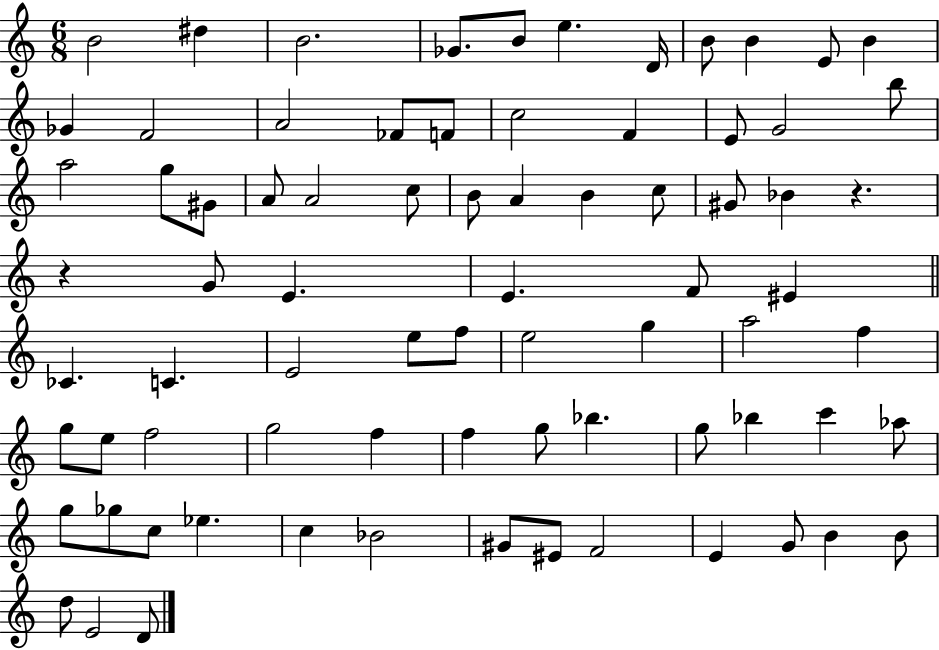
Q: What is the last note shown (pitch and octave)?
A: D4